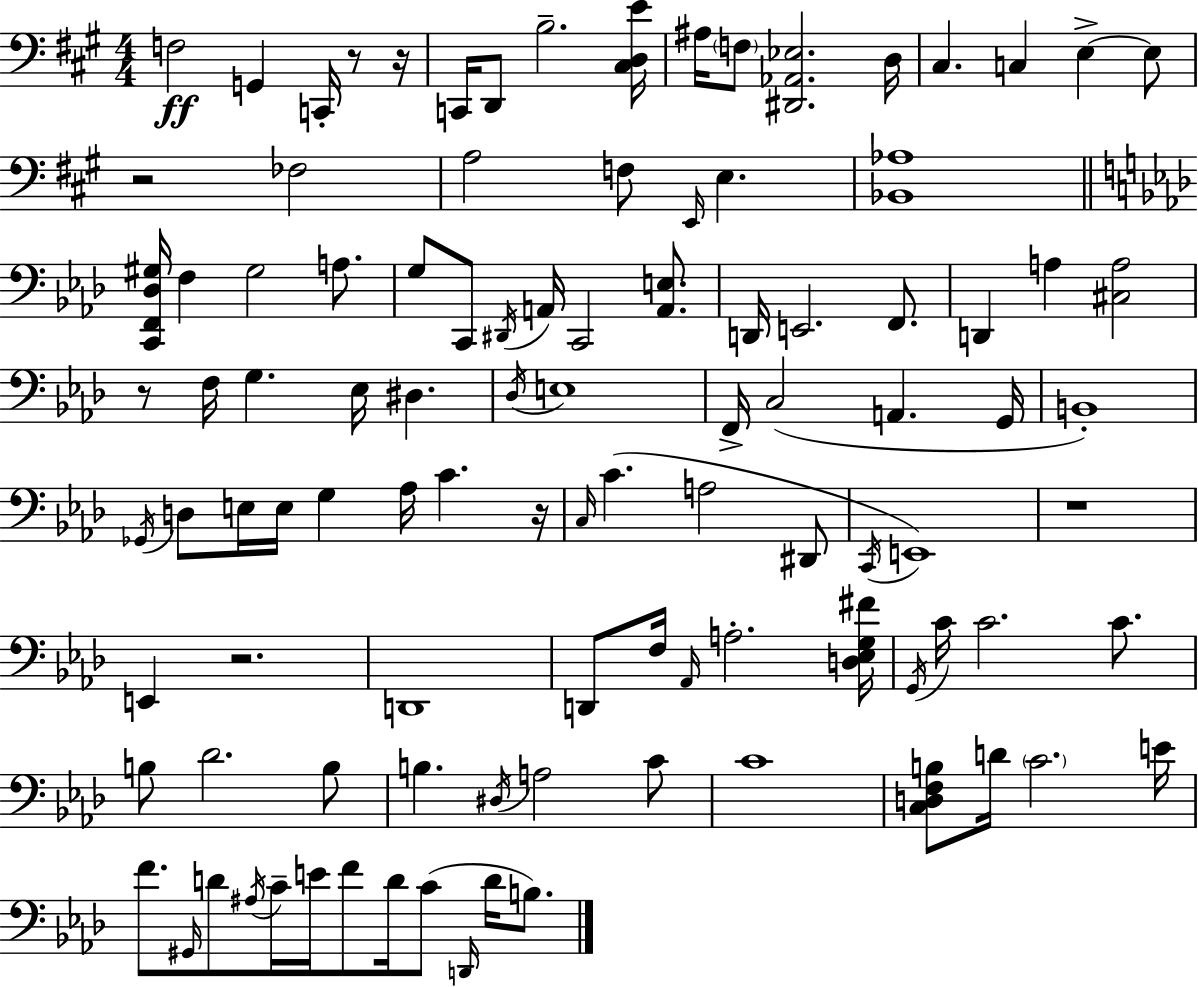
F3/h G2/q C2/s R/e R/s C2/s D2/e B3/h. [C#3,D3,E4]/s A#3/s F3/e [D#2,Ab2,Eb3]/h. D3/s C#3/q. C3/q E3/q E3/e R/h Fb3/h A3/h F3/e {E2/s} E3/q. [Bb2,Ab3]/w [C2,F2,Db3,G#3]/s F3/q G#3/h A3/e. G3/e C2/e {D#2/s} A2/s C2/h [A2,E3]/e. D2/s E2/h. F2/e. D2/q A3/q [C#3,A3]/h R/e F3/s G3/q. Eb3/s D#3/q. {Db3/s} E3/w F2/s C3/h A2/q. G2/s B2/w {Gb2/s} D3/e E3/s E3/s G3/q Ab3/s C4/q. R/s {C3/s} C4/q. A3/h D#2/e {C2/s} E2/w R/w E2/q R/h. D2/w D2/e F3/s {Ab2/s} A3/h. [D3,Eb3,G3,F#4]/s {G2/s} C4/s C4/h. C4/e. B3/e Db4/h. B3/e B3/q. {D#3/s} A3/h C4/e C4/w [C3,D3,F3,B3]/e D4/s C4/h. E4/s F4/e. {G#2/s} D4/e {A#3/s} C4/s E4/s F4/e D4/s C4/e {D2/s} D4/s B3/e.